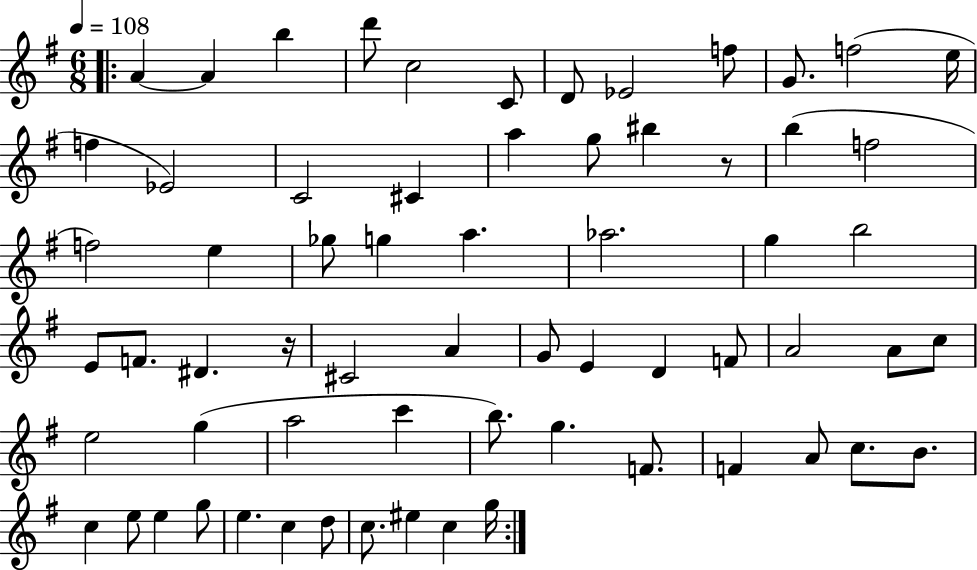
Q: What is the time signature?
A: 6/8